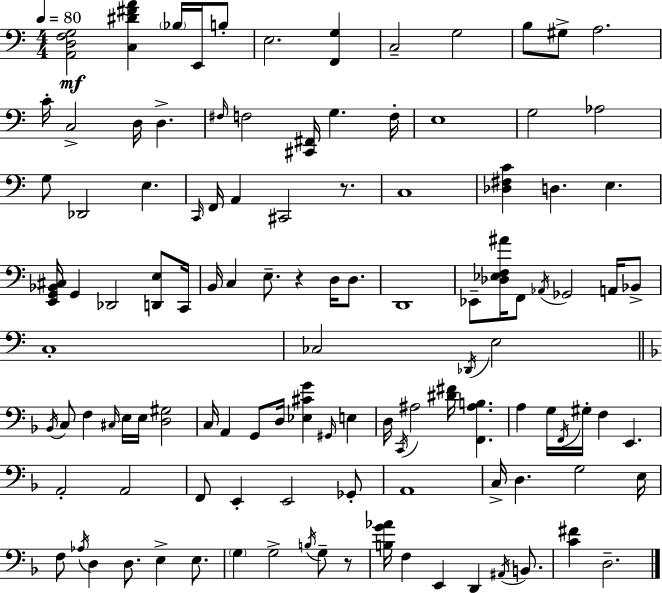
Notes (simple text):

[A2,D3,F3,G3]/h [C3,D#4,F#4,A4]/q Bb3/s E2/s B3/e E3/h. [F2,G3]/q C3/h G3/h B3/e G#3/e A3/h. C4/s C3/h D3/s D3/q. {F#3/s} F3/h [C#2,F#2]/s G3/q. F3/s E3/w G3/h Ab3/h G3/e Db2/h E3/q. {C2/s} F2/s A2/q C#2/h R/e. C3/w [Db3,F#3,C4]/q D3/q. E3/q. [E2,G2,Bb2,C#3]/s G2/q Db2/h [D2,E3]/e C2/s B2/s C3/q E3/e. R/q D3/s D3/e. D2/w Eb2/e [Db3,Eb3,F3,A#4]/s F2/e {Ab2/s} Gb2/h A2/s Bb2/e C3/w Cb3/h {Db2/s} E3/h {Bb2/s} C3/e F3/q {C#3/s} E3/s E3/s [D3,G#3]/h C3/s A2/q G2/e D3/s [Eb3,C#4,G4]/q {G#2/s} E3/q D3/s {C2/s} A#3/h [D#4,F#4]/s [F2,A#3,B3]/q. A3/q G3/s {F2/s} G#3/s F3/q E2/q. A2/h A2/h F2/e E2/q E2/h Gb2/e A2/w C3/s D3/q. G3/h E3/s F3/e {Ab3/s} D3/q D3/e. E3/q E3/e. G3/q G3/h {B3/s} G3/e R/e [B3,G4,Ab4]/s F3/q E2/q D2/q {A#2/s} B2/e. [C4,F#4]/q D3/h.